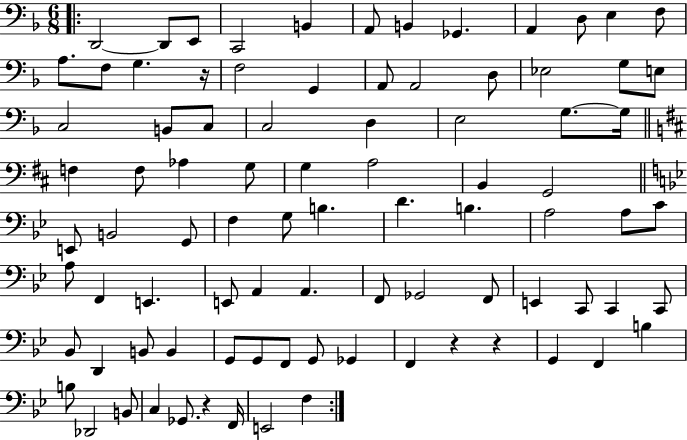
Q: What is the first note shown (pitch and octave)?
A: D2